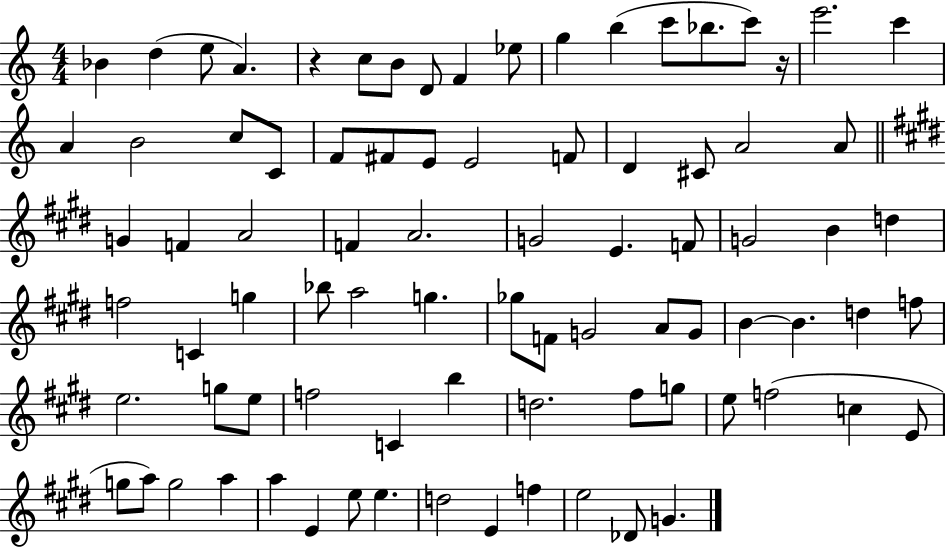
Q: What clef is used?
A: treble